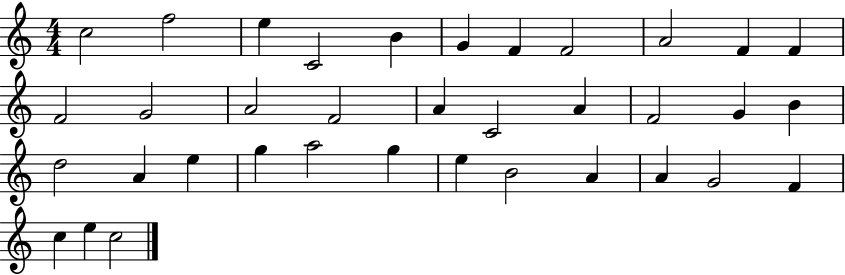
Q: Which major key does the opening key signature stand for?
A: C major